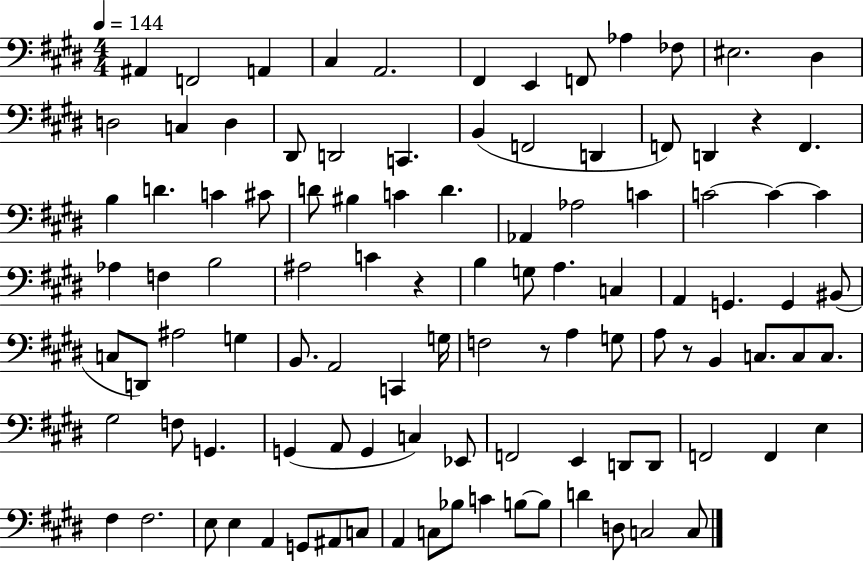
X:1
T:
M:4/4
L:1/8
Q:1/4=144
K:E clef=bass
^A,,2 =F,,4 =A,,2 | C,2 A,,6 | F,,2 E,,2 =F,, _A,2 _F, | ^E,6 D,2 |
=D,4 =C,2 =D,2 | D,, =D,,4 =C,,3 | (B,,2 =F,,4 =D,,2 | =F,,) =D,,2 z2 =F,,3 |
B,2 =D3 =C2 ^C | =D ^B,2 =C2 =D3 | _A,,2 _A,4 =C2 | =C4- =C2- =C2 |
_A,2 =F,2 B,4 | ^A,4 =C2 z2 | B,2 =G, A,3 =C,2 | A,,2 =G,,3 =G,,2 (^B,, |
=C, =D,,) ^A,4 =G,2 | B,,3/2 A,,4 =C,,2 =G,/2 | =F,4 z A,2 =G, | A, z B,,2 =C,3/2 =C, =C,3/2 |
G,4 =F, =G,,3 | (=G,,2 A,, =G,,2 =C,2) _E,, | =F,,4 E,,2 =D,, =D,, | =F,,4 =F,,2 E,2 |
F,2 F,6 | E, E,2 A,,2 =G,, ^A,, =C, | A,,2 =C, _B, =C2 =B,- =B, | =D2 =D, =C,4 =C, |]